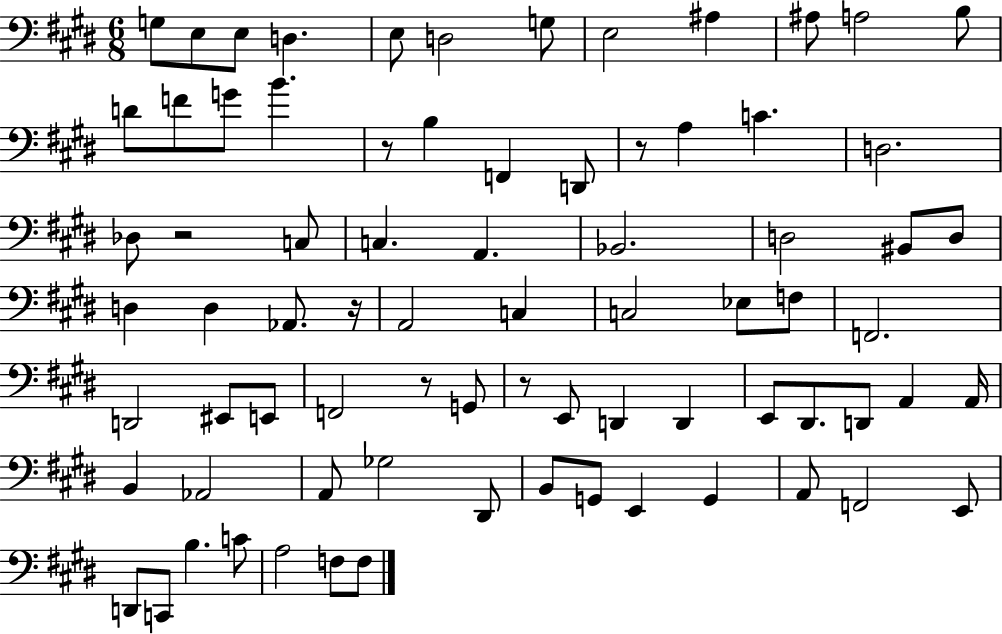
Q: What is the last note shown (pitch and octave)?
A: F3